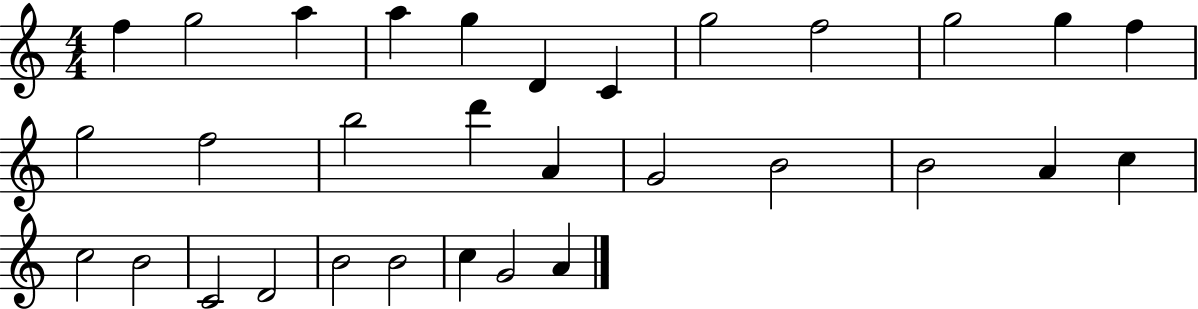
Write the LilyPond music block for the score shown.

{
  \clef treble
  \numericTimeSignature
  \time 4/4
  \key c \major
  f''4 g''2 a''4 | a''4 g''4 d'4 c'4 | g''2 f''2 | g''2 g''4 f''4 | \break g''2 f''2 | b''2 d'''4 a'4 | g'2 b'2 | b'2 a'4 c''4 | \break c''2 b'2 | c'2 d'2 | b'2 b'2 | c''4 g'2 a'4 | \break \bar "|."
}